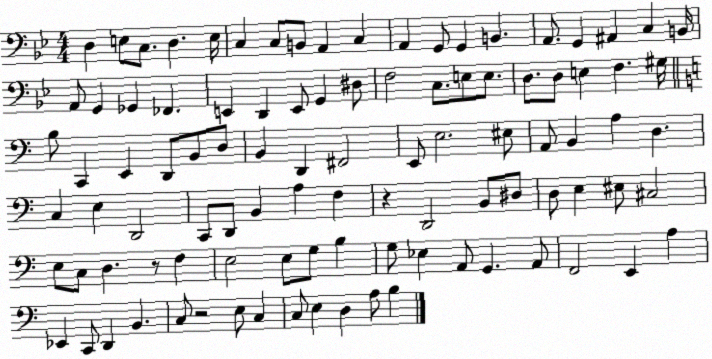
X:1
T:
M:4/4
L:1/8
K:Bb clef=bass
D,2 =E, C,3/2 D,3 =E,/2 | C,2 C, =B,, A,,2 C,2 | A,,2 G,, G,,2 =B,,3 | A,,3/2 G,,2 ^A,,2 C,2 =B,,/2 |
A,, G,,2 _G,,2 _F,,3 | =E,,2 D,,2 =E,, G,,2 ^D, | F,4 C,3/2 =E, =E,3/2 | D,3/2 D, =E,2 F,3 ^G,/2 ||
K:C clef=bass
B, C,,2 E,,2 D,, B,, D, | B,,2 D,,2 ^F,,4 | E,, E,6 ^E, | A,, B,,2 A,2 D,3 |
C,2 E,2 D,,4 | C,, D,, B,,2 A,2 F,2 | z2 D,,4 B,, ^D, | D, E,2 ^E, ^C,4 |
E, C, D,3 z F,2 | E,4 E, G, B,2 | G, _E,2 A,, G,,3 A,, | F,,4 E,,2 A,2 |
_E,,2 C,, D,,2 B,,3 | C, z4 E, C,2 | C, E,2 D,2 A, B,2 |]